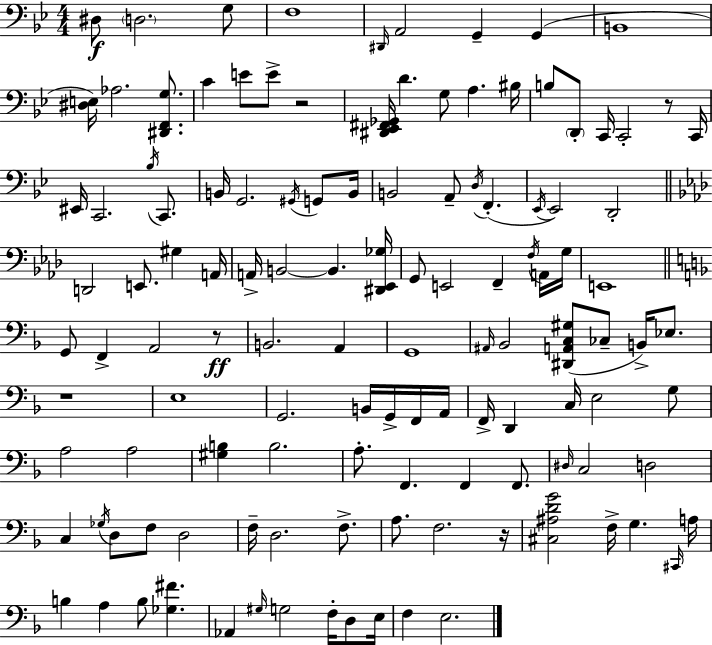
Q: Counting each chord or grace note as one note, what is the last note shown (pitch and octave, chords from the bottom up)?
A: E3